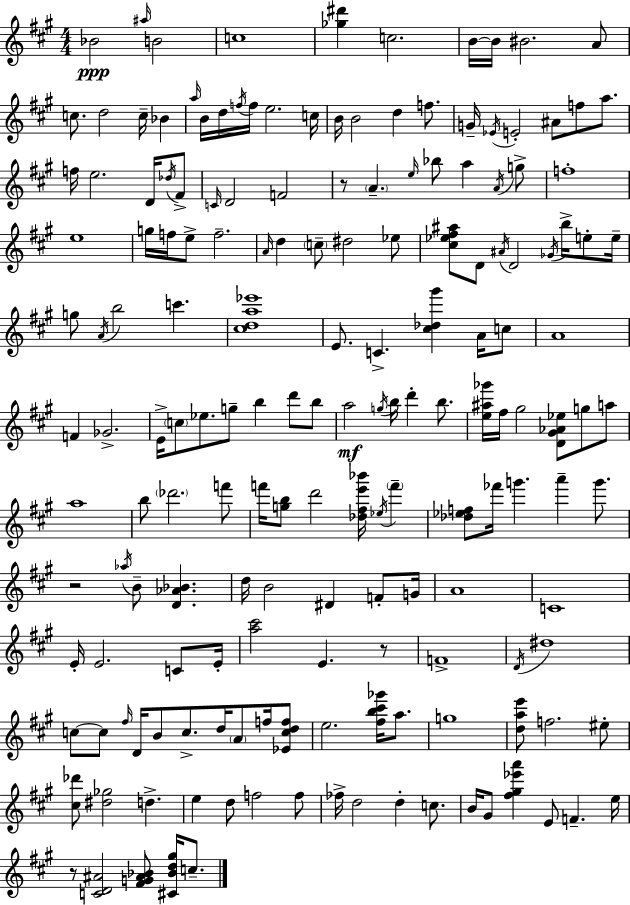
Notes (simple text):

Bb4/h {A#5/s} B4/h C5/w [Gb5,D#6]/q C5/h. B4/s B4/s B#4/h. A4/e C5/e. D5/h C5/s Bb4/q {A5/s} B4/s D5/s {F5/s} F5/s E5/h. C5/s B4/s B4/h D5/q F5/e. G4/s {Eb4/s} E4/h A#4/e F5/e A5/e. F5/s E5/h. D4/s {Db5/s} F#4/e {C4/s} D4/h F4/h R/e A4/q. {E5/s} Bb5/e A5/q {A4/s} G5/e F5/w E5/w G5/s F5/s E5/e F5/h. {A4/s} D5/q C5/e D#5/h Eb5/e [C#5,Eb5,F#5,A#5]/e D4/e {A#4/s} D4/h {Gb4/s} B5/s E5/e E5/s G5/e {A4/s} B5/h C6/q. [C#5,D5,A5,Eb6]/w E4/e. C4/q. [C#5,Db5,G#6]/q A4/s C5/e A4/w F4/q Gb4/h. E4/s C5/e Eb5/e. G5/e B5/q D6/e B5/e A5/h {G5/s} B5/s D6/q B5/e. [E5,A#5,Gb6]/s F#5/s G#5/h [D4,G#4,Ab4,Eb5]/e G5/e A5/e A5/w B5/e Db6/h. F6/e F6/s [G5,B5]/e D6/h [Db5,F#5,E6,Bb6]/s {Eb5/s} F6/q [Db5,Eb5,F5]/e Fb6/s G6/q. A6/q G6/e. R/h {Ab5/s} B4/e [D4,Ab4,Bb4]/q. D5/s B4/h D#4/q F4/e G4/s A4/w C4/w E4/s E4/h. C4/e E4/s [A5,C#6]/h E4/q. R/e F4/w {D4/s} D#5/w C5/e C5/e {F#5/s} D4/s B4/e C5/e. D5/s A4/e F5/s [Eb4,C5,D5,F5]/e E5/h. [F#5,B5,C#6,Gb6]/s A5/e. G5/w [D5,A5,E6]/e F5/h. E#5/e [C#5,Db6]/e [D#5,Gb5]/h D5/q. E5/q D5/e F5/h F5/e Fb5/s D5/h D5/q C5/e. B4/s G#4/e [F#5,G#5,Eb6,A6]/q E4/e F4/q. E5/s R/e [C4,D4,A#4]/h [F#4,G4,A#4,Bb4]/e [C#4,Bb4,D5,G#5]/s C5/e.